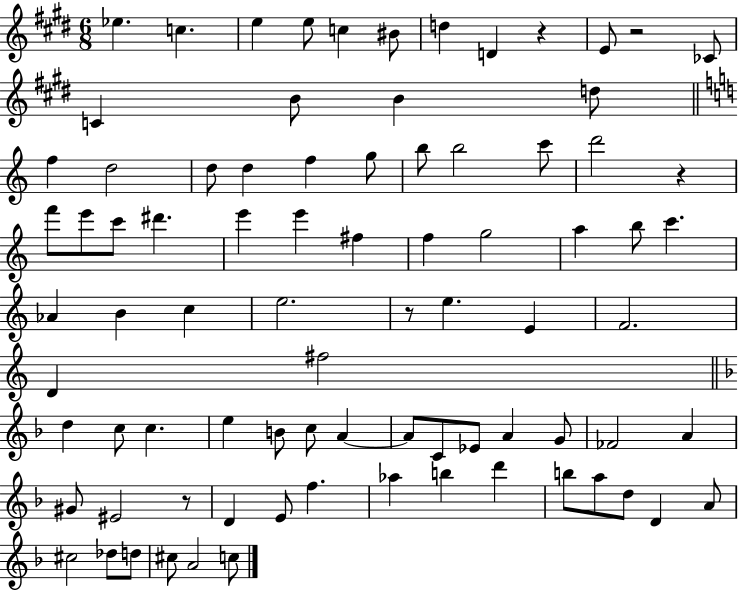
Eb5/q. C5/q. E5/q E5/e C5/q B#4/e D5/q D4/q R/q E4/e R/h Cb4/e C4/q B4/e B4/q D5/e F5/q D5/h D5/e D5/q F5/q G5/e B5/e B5/h C6/e D6/h R/q F6/e E6/e C6/e D#6/q. E6/q E6/q F#5/q F5/q G5/h A5/q B5/e C6/q. Ab4/q B4/q C5/q E5/h. R/e E5/q. E4/q F4/h. D4/q F#5/h D5/q C5/e C5/q. E5/q B4/e C5/e A4/q A4/e C4/e Eb4/e A4/q G4/e Fb4/h A4/q G#4/e E#4/h R/e D4/q E4/e F5/q. Ab5/q B5/q D6/q B5/e A5/e D5/e D4/q A4/e C#5/h Db5/e D5/e C#5/e A4/h C5/e